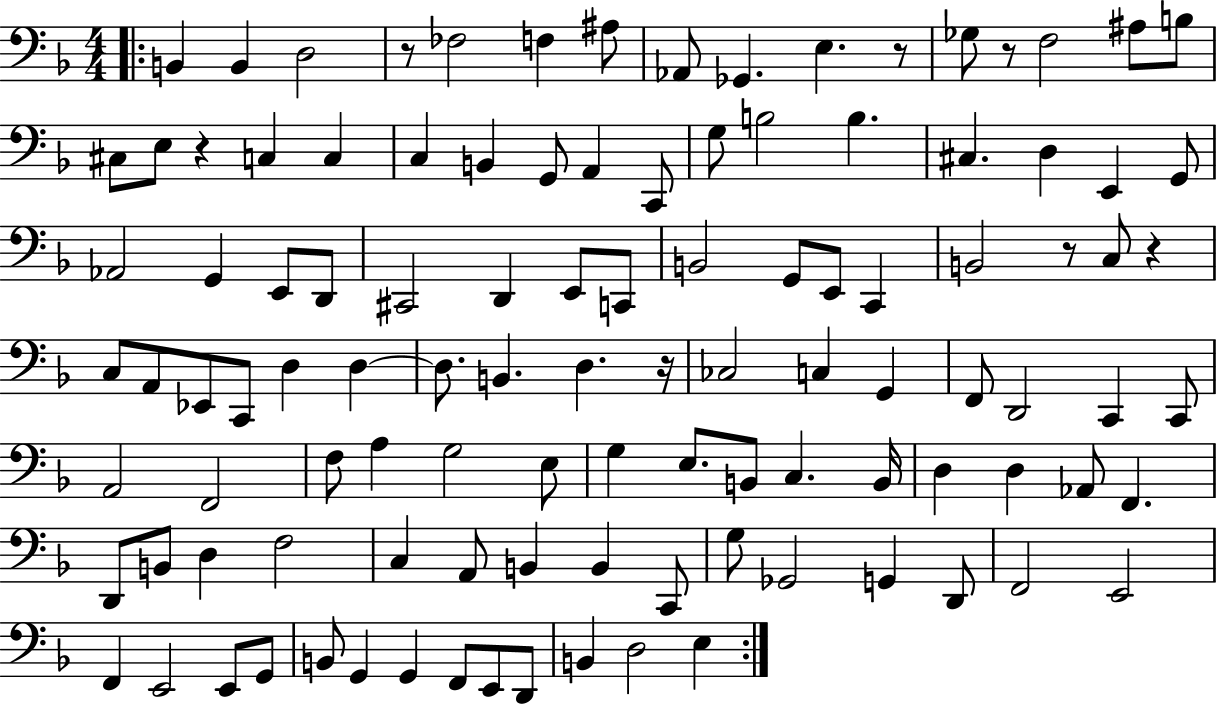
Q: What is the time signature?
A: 4/4